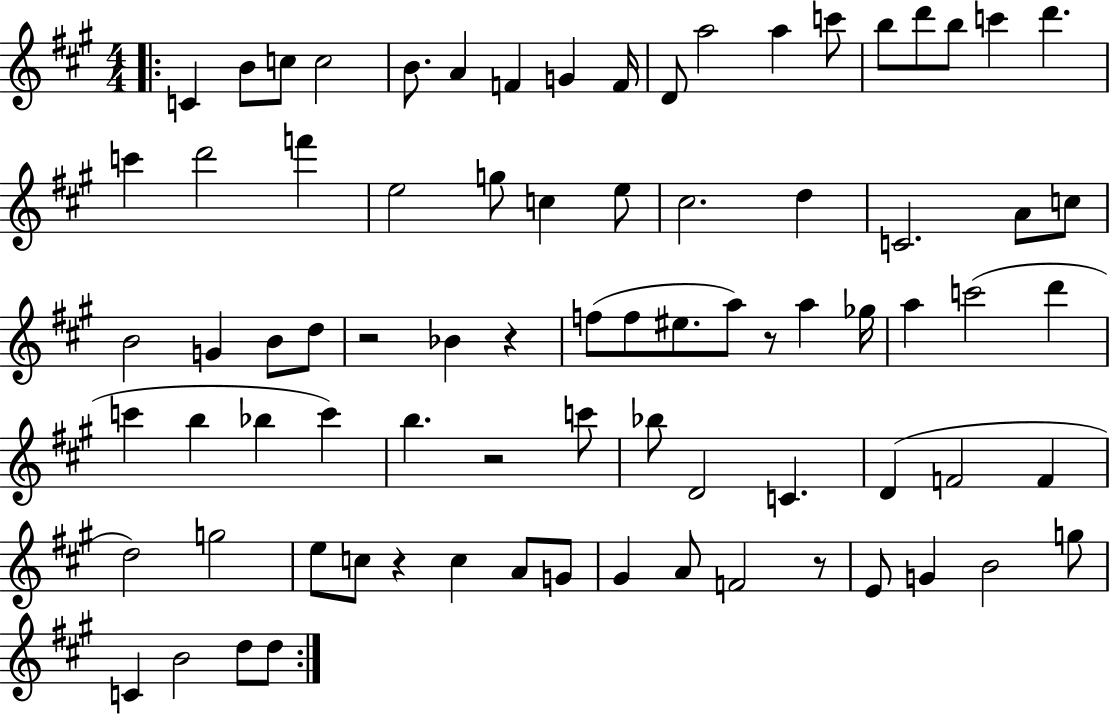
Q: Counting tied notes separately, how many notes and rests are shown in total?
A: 80